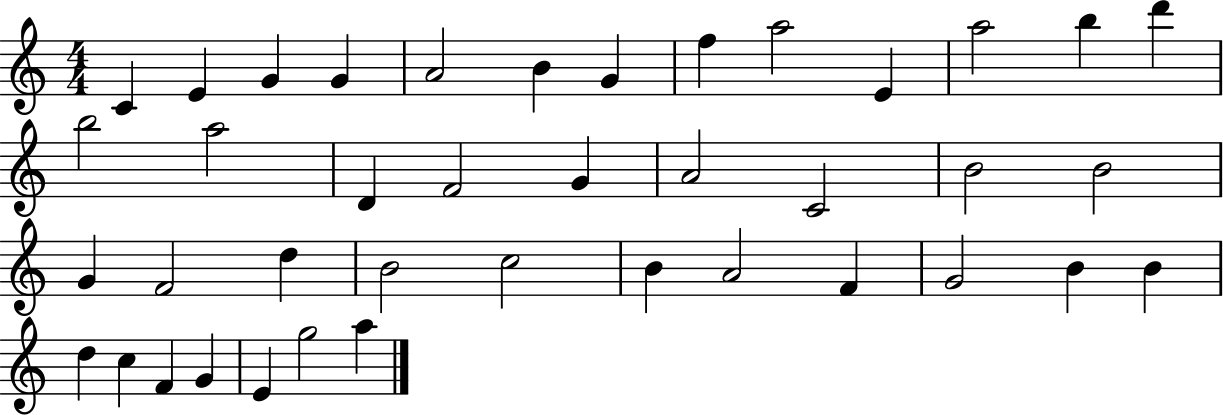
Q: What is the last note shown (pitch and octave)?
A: A5